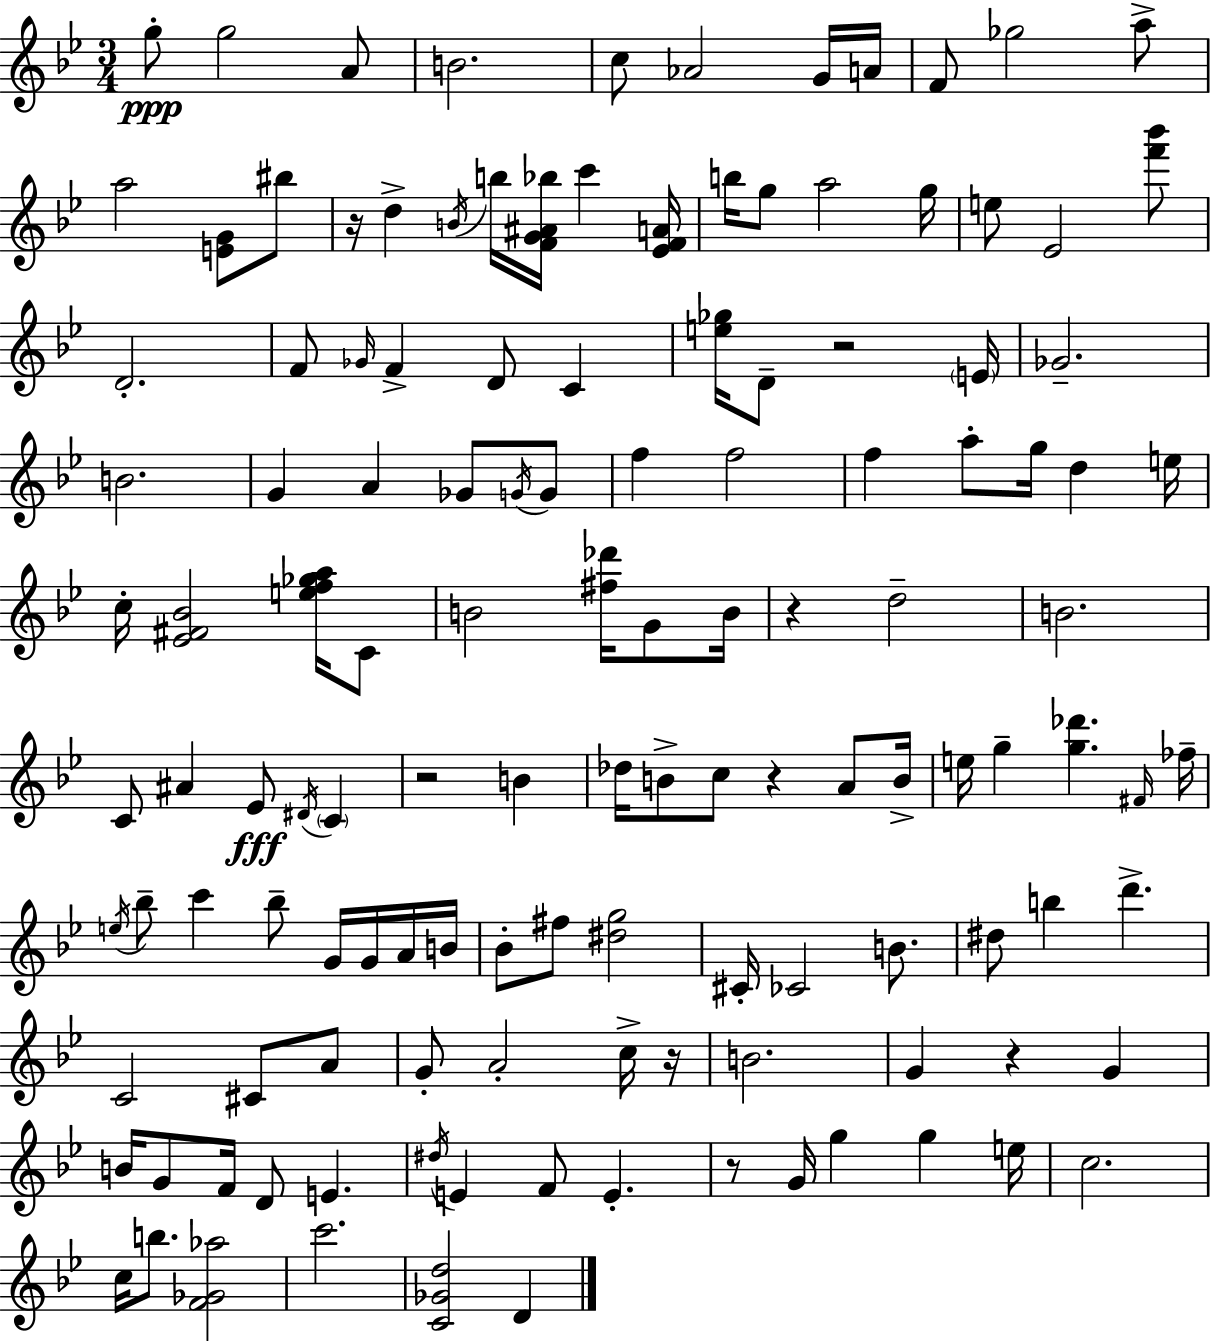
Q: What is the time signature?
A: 3/4